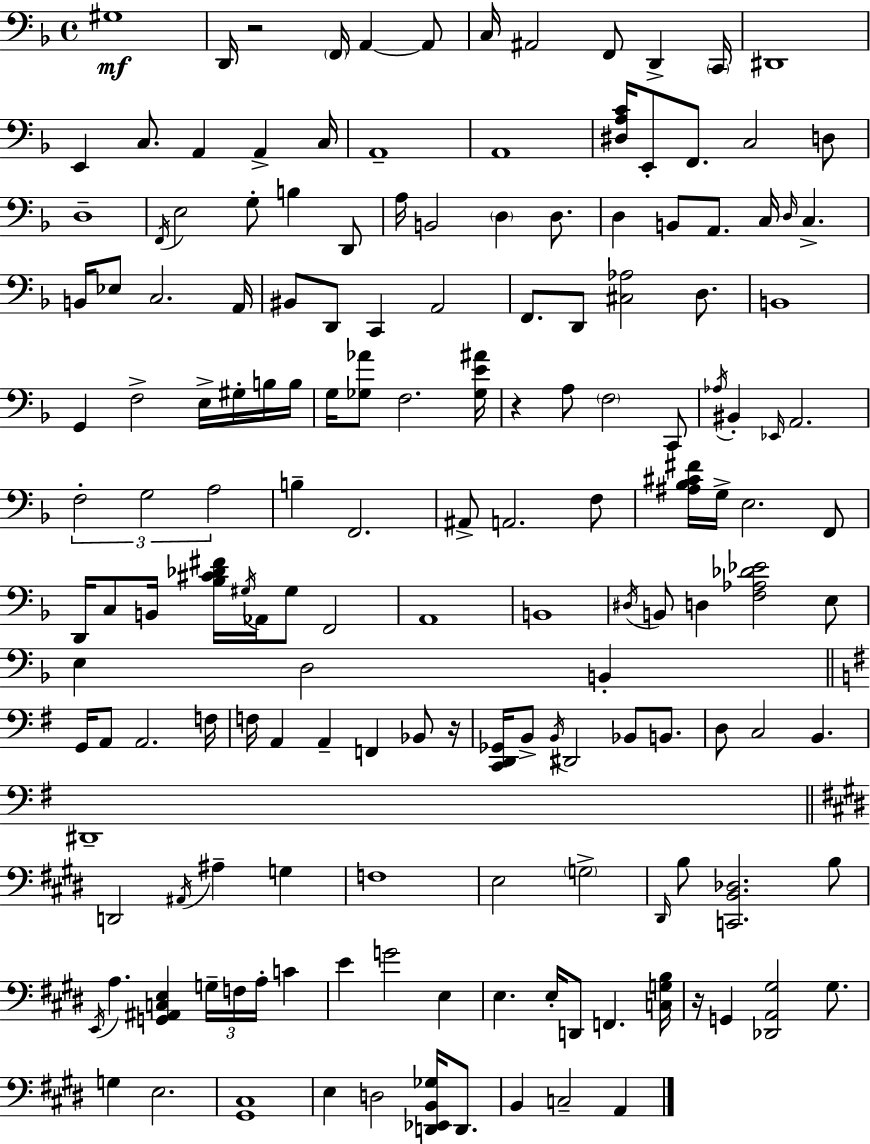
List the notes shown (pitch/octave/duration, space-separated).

G#3/w D2/s R/h F2/s A2/q A2/e C3/s A#2/h F2/e D2/q C2/s D#2/w E2/q C3/e. A2/q A2/q C3/s A2/w A2/w [D#3,A3,C4]/s E2/e F2/e. C3/h D3/e D3/w {F2/s} E3/h G3/e B3/q D2/e A3/s B2/h D3/q D3/e. D3/q B2/e A2/e. C3/s {D3/s} C3/q. B2/s Eb3/e C3/h. A2/s B#2/e D2/e C2/q A2/h F2/e. D2/e [C#3,Ab3]/h D3/e. B2/w G2/q F3/h E3/s G#3/s B3/s B3/s G3/s [Gb3,Ab4]/e F3/h. [Gb3,E4,A#4]/s R/q A3/e F3/h C2/e {Ab3/s} B#2/q {Eb2/s} A2/h. 3(F3/h G3/h A3/h) B3/q F2/h. A#2/e A2/h. F3/e [A#3,Bb3,C#4,F#4]/s G3/s E3/h. F2/e D2/s C3/e B2/s [Bb3,C#4,Db4,F#4]/s {G#3/s} Ab2/s G#3/e F2/h A2/w B2/w {D#3/s} B2/e D3/q [F3,Ab3,Db4,Eb4]/h E3/e E3/q D3/h B2/q G2/s A2/e A2/h. F3/s F3/s A2/q A2/q F2/q Bb2/e R/s [C2,D2,Gb2]/s B2/e {B2/s} D#2/h Bb2/e B2/e. D3/e C3/h B2/q. D#2/w D2/h {A#2/s} A#3/q G3/q F3/w E3/h G3/h {D#2/s} B3/e [C2,B2,Db3]/h. B3/e {E2/s} A3/q. [G2,A#2,C3,E3]/q 3(G3/s F3/s A3/s) C4/q E4/q G4/h E3/q E3/q. E3/s D2/e F2/q. [C3,G3,B3]/s R/s G2/q [Db2,A2,G#3]/h G#3/e. G3/q E3/h. [G#2,C#3]/w E3/q D3/h [D2,Eb2,B2,Gb3]/s D2/e. B2/q C3/h A2/q